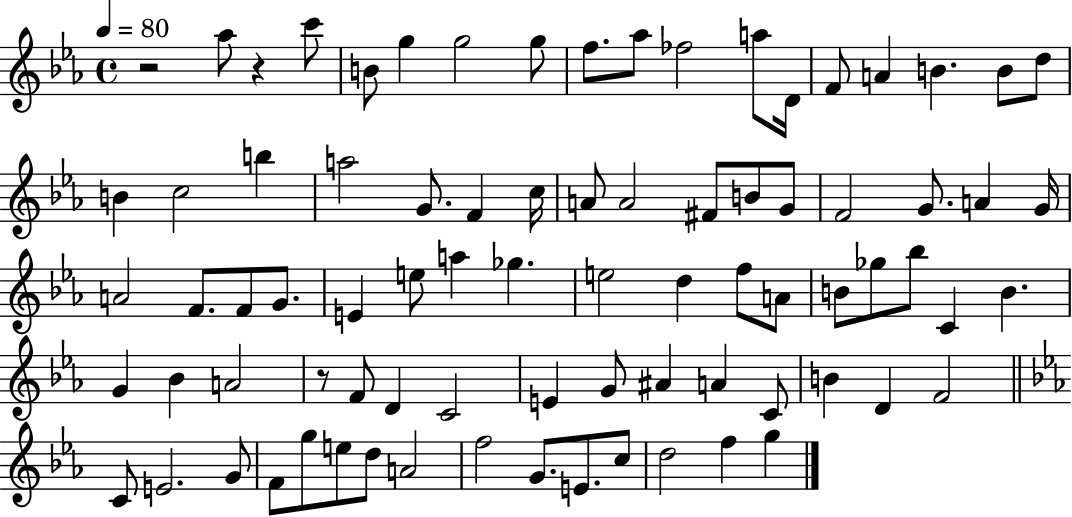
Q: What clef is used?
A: treble